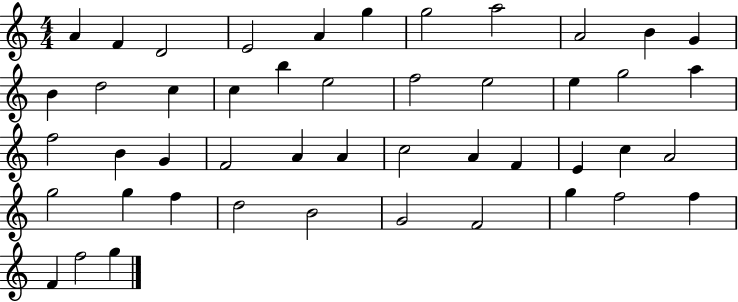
{
  \clef treble
  \numericTimeSignature
  \time 4/4
  \key c \major
  a'4 f'4 d'2 | e'2 a'4 g''4 | g''2 a''2 | a'2 b'4 g'4 | \break b'4 d''2 c''4 | c''4 b''4 e''2 | f''2 e''2 | e''4 g''2 a''4 | \break f''2 b'4 g'4 | f'2 a'4 a'4 | c''2 a'4 f'4 | e'4 c''4 a'2 | \break g''2 g''4 f''4 | d''2 b'2 | g'2 f'2 | g''4 f''2 f''4 | \break f'4 f''2 g''4 | \bar "|."
}